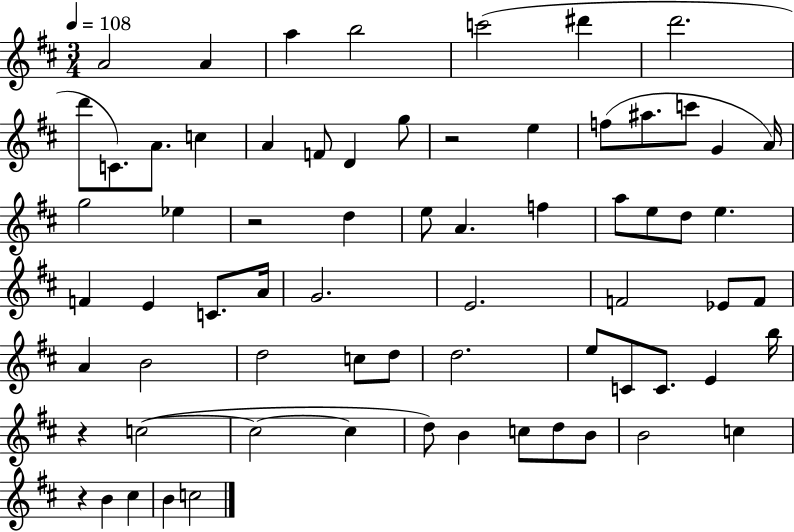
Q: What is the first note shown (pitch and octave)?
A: A4